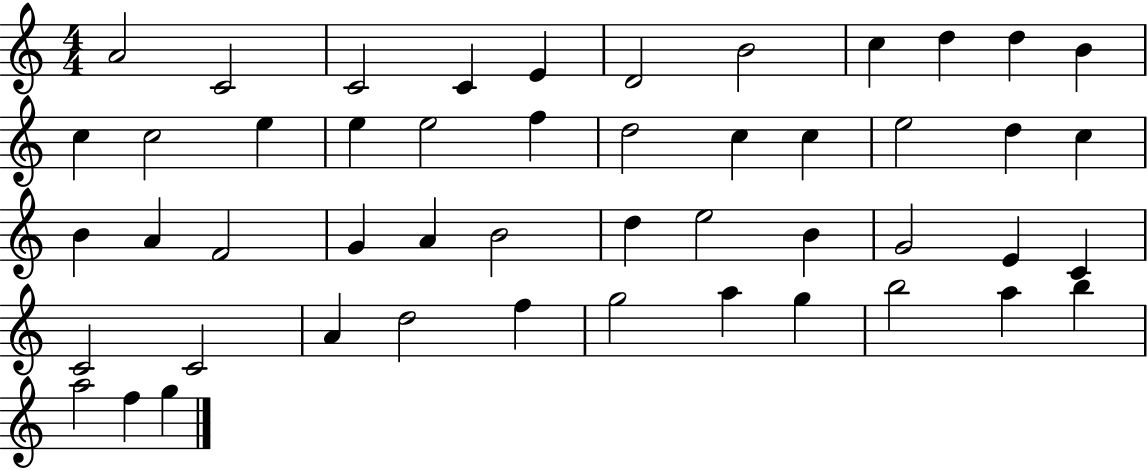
{
  \clef treble
  \numericTimeSignature
  \time 4/4
  \key c \major
  a'2 c'2 | c'2 c'4 e'4 | d'2 b'2 | c''4 d''4 d''4 b'4 | \break c''4 c''2 e''4 | e''4 e''2 f''4 | d''2 c''4 c''4 | e''2 d''4 c''4 | \break b'4 a'4 f'2 | g'4 a'4 b'2 | d''4 e''2 b'4 | g'2 e'4 c'4 | \break c'2 c'2 | a'4 d''2 f''4 | g''2 a''4 g''4 | b''2 a''4 b''4 | \break a''2 f''4 g''4 | \bar "|."
}